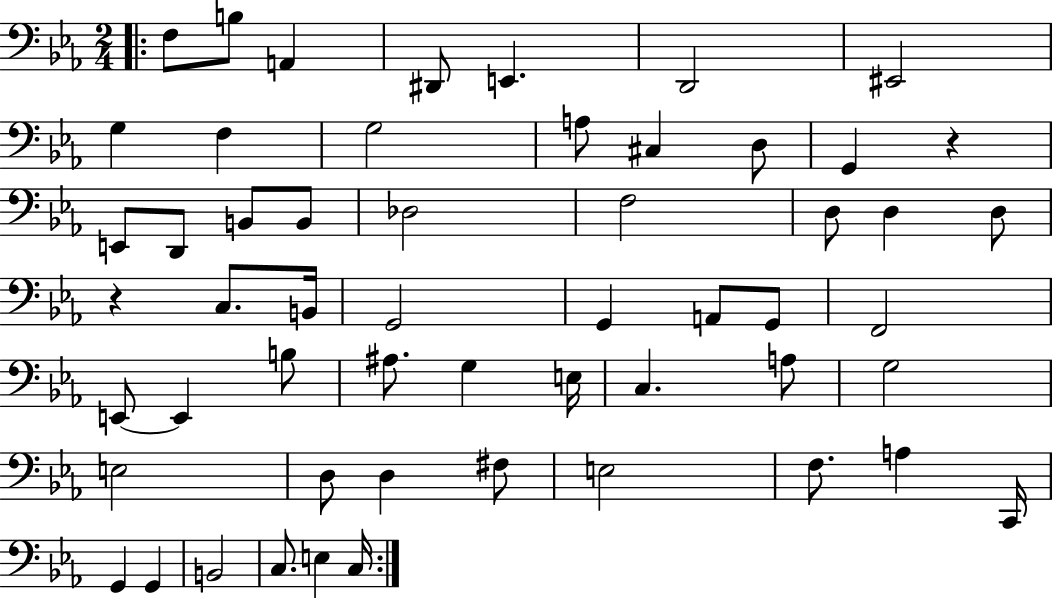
{
  \clef bass
  \numericTimeSignature
  \time 2/4
  \key ees \major
  \repeat volta 2 { \bar ".|:" f8 b8 a,4 | dis,8 e,4. | d,2 | eis,2 | \break g4 f4 | g2 | a8 cis4 d8 | g,4 r4 | \break e,8 d,8 b,8 b,8 | des2 | f2 | d8 d4 d8 | \break r4 c8. b,16 | g,2 | g,4 a,8 g,8 | f,2 | \break e,8~ e,4 b8 | ais8. g4 e16 | c4. a8 | g2 | \break e2 | d8 d4 fis8 | e2 | f8. a4 c,16 | \break g,4 g,4 | b,2 | c8. e4 c16 | }
}